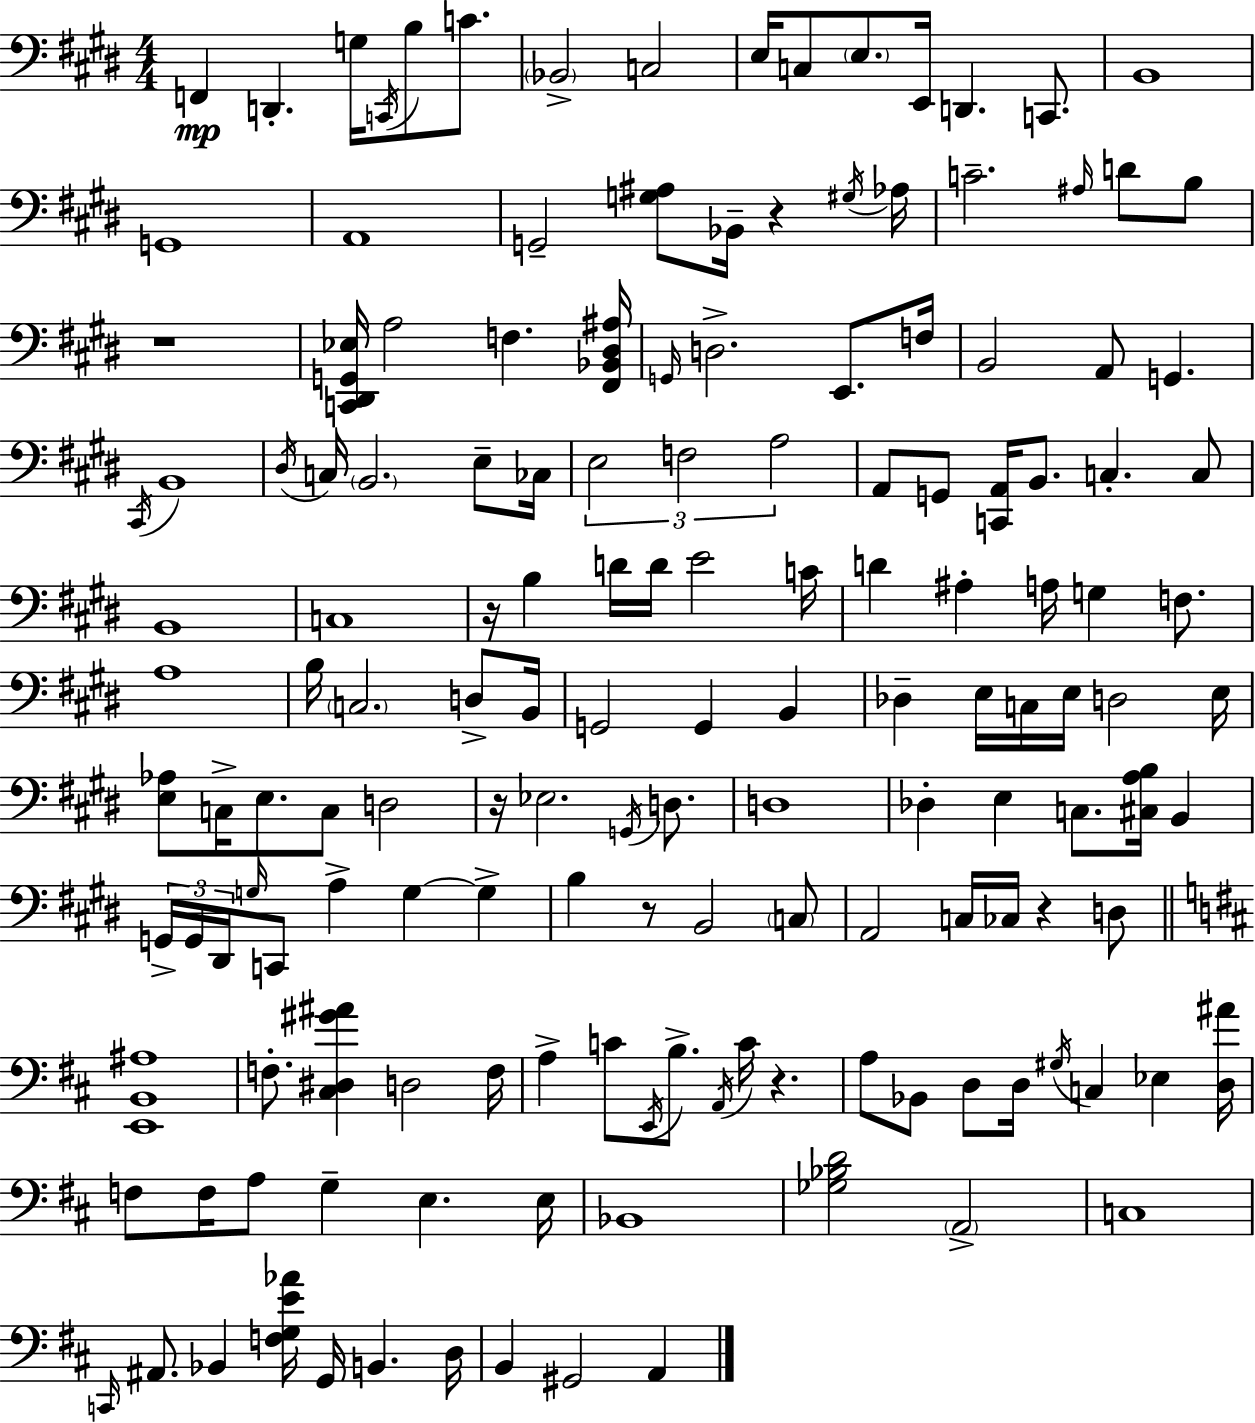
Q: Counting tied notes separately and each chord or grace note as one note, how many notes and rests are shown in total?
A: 154